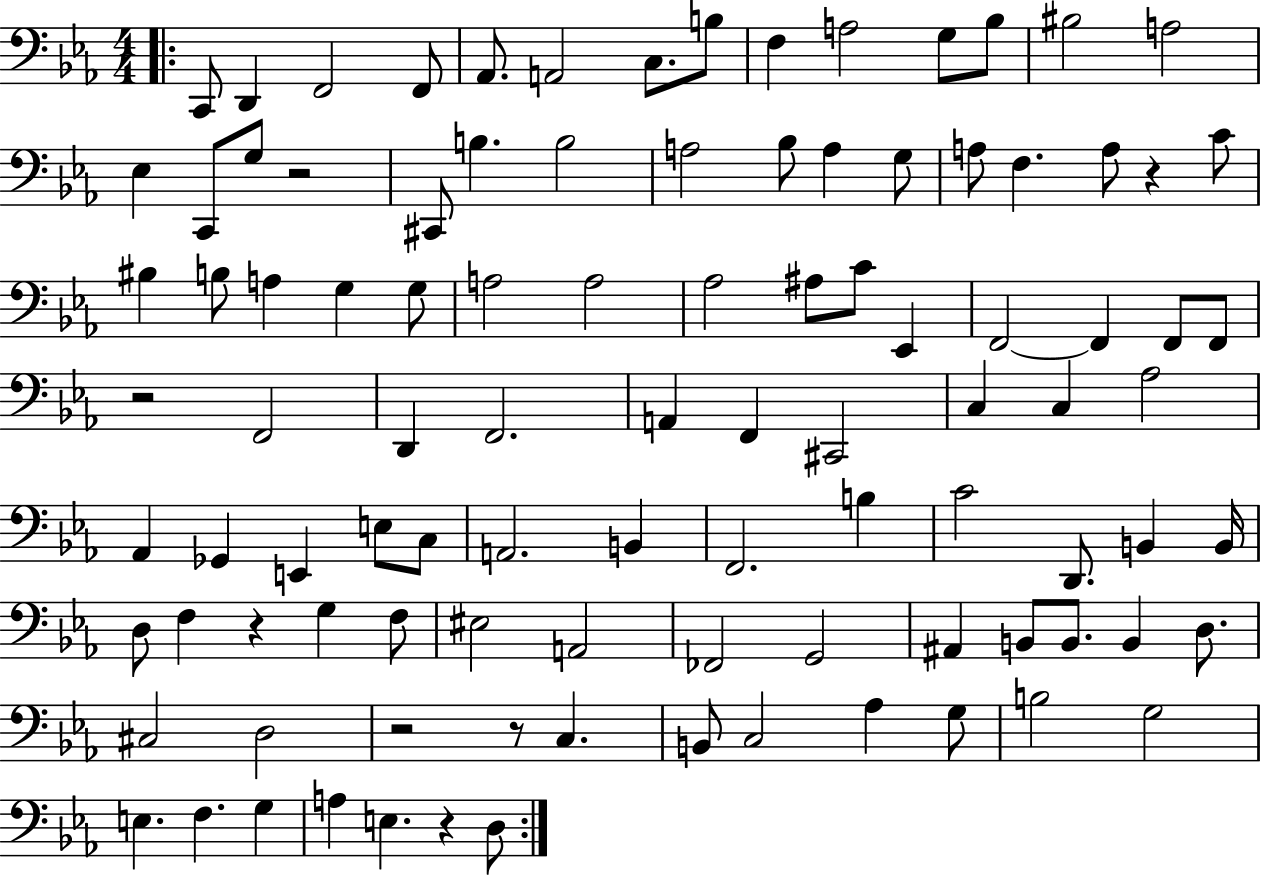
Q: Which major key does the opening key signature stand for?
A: Eb major